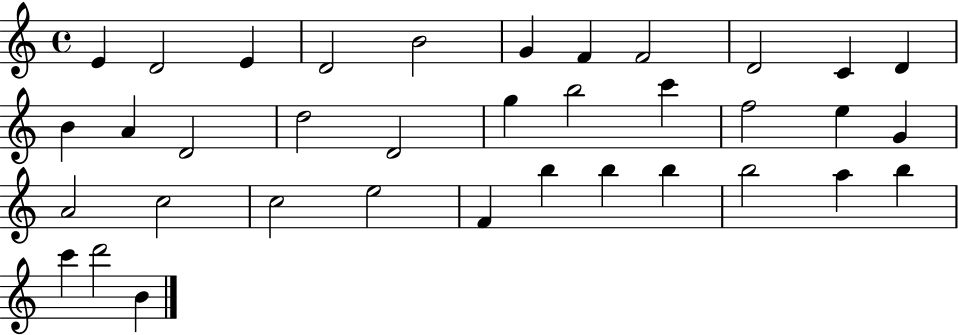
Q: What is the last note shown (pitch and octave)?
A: B4